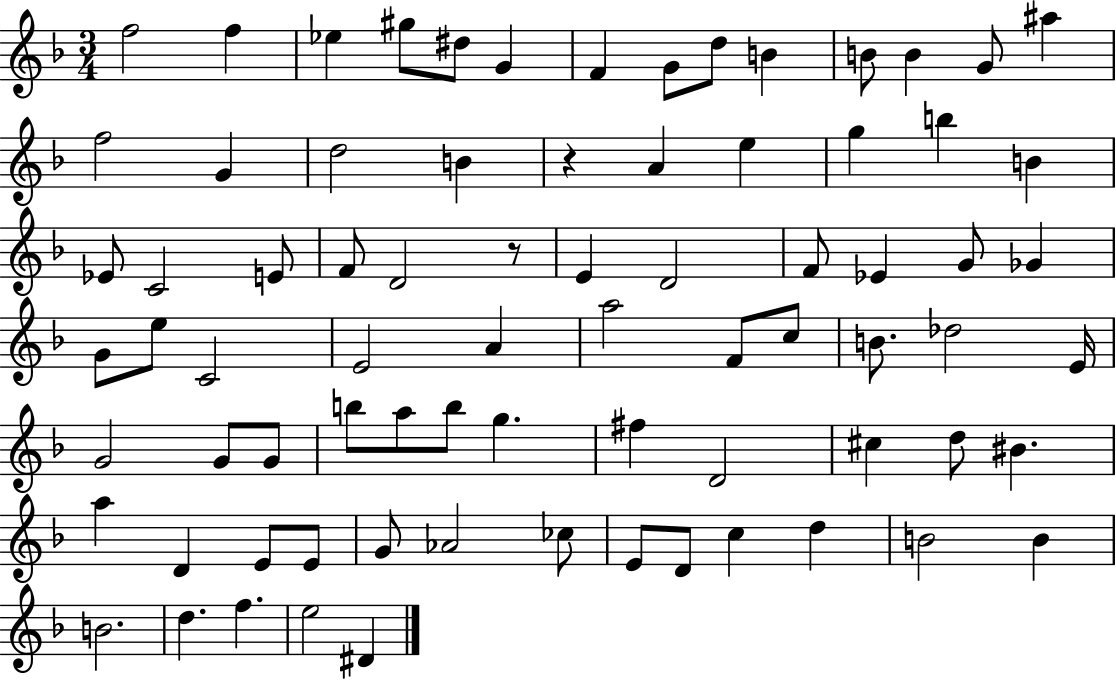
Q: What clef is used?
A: treble